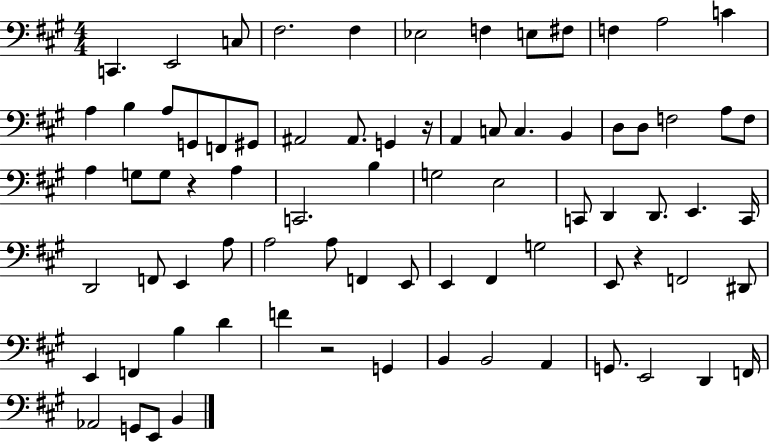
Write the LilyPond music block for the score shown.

{
  \clef bass
  \numericTimeSignature
  \time 4/4
  \key a \major
  c,4. e,2 c8 | fis2. fis4 | ees2 f4 e8 fis8 | f4 a2 c'4 | \break a4 b4 a8 g,8 f,8 gis,8 | ais,2 ais,8. g,4 r16 | a,4 c8 c4. b,4 | d8 d8 f2 a8 f8 | \break a4 g8 g8 r4 a4 | c,2. b4 | g2 e2 | c,8 d,4 d,8. e,4. c,16 | \break d,2 f,8 e,4 a8 | a2 a8 f,4 e,8 | e,4 fis,4 g2 | e,8 r4 f,2 dis,8 | \break e,4 f,4 b4 d'4 | f'4 r2 g,4 | b,4 b,2 a,4 | g,8. e,2 d,4 f,16 | \break aes,2 g,8 e,8 b,4 | \bar "|."
}